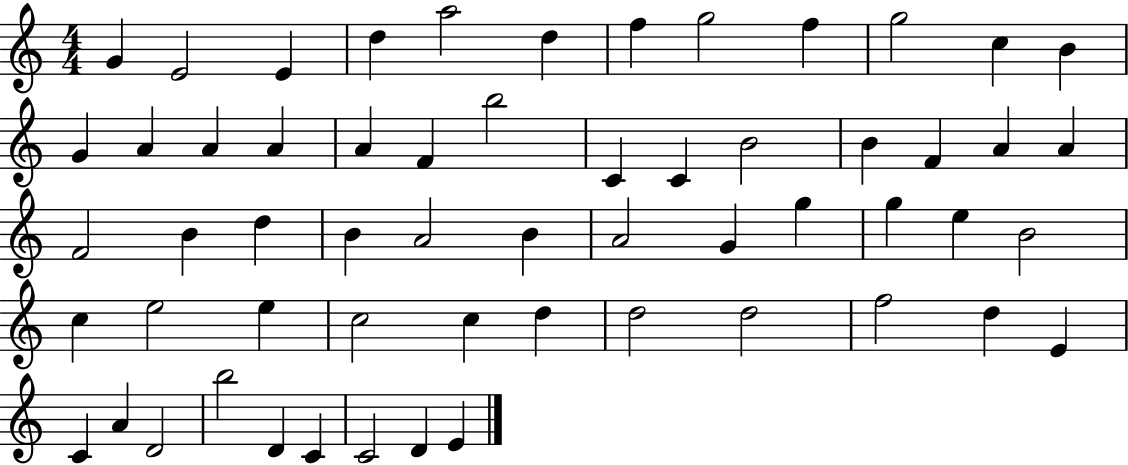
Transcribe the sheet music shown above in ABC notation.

X:1
T:
M:4/4
L:1/8
K:C
G2 E4 E2 | d2 a4 d2 | f2 g4 f2 | g4 c2 B2 |
G2 A2 A2 A2 | A2 F2 b4 | C2 C2 B4 | B2 F2 A2 A2 |
F4 B2 d2 | B2 A4 B2 | A4 G2 g2 | g2 e2 B4 |
c2 e4 e2 | c4 c2 d2 | d4 d4 | f4 d2 E2 |
C2 A2 D4 | b4 D2 C2 | C4 D2 E2 |]